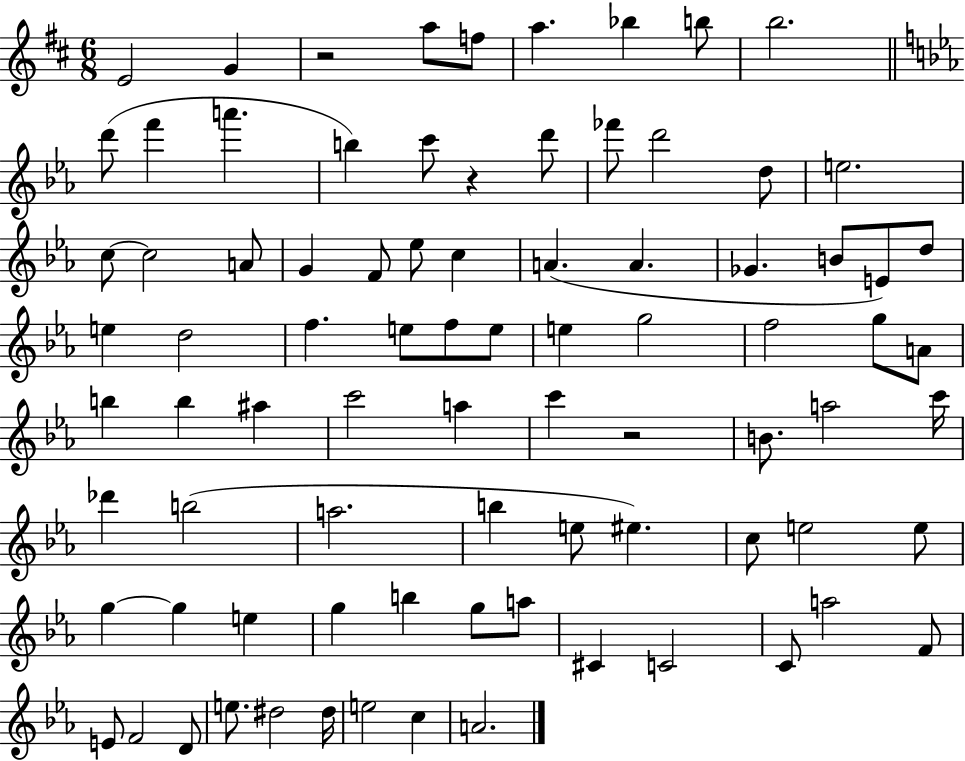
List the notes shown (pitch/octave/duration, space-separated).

E4/h G4/q R/h A5/e F5/e A5/q. Bb5/q B5/e B5/h. D6/e F6/q A6/q. B5/q C6/e R/q D6/e Fb6/e D6/h D5/e E5/h. C5/e C5/h A4/e G4/q F4/e Eb5/e C5/q A4/q. A4/q. Gb4/q. B4/e E4/e D5/e E5/q D5/h F5/q. E5/e F5/e E5/e E5/q G5/h F5/h G5/e A4/e B5/q B5/q A#5/q C6/h A5/q C6/q R/h B4/e. A5/h C6/s Db6/q B5/h A5/h. B5/q E5/e E#5/q. C5/e E5/h E5/e G5/q G5/q E5/q G5/q B5/q G5/e A5/e C#4/q C4/h C4/e A5/h F4/e E4/e F4/h D4/e E5/e. D#5/h D#5/s E5/h C5/q A4/h.